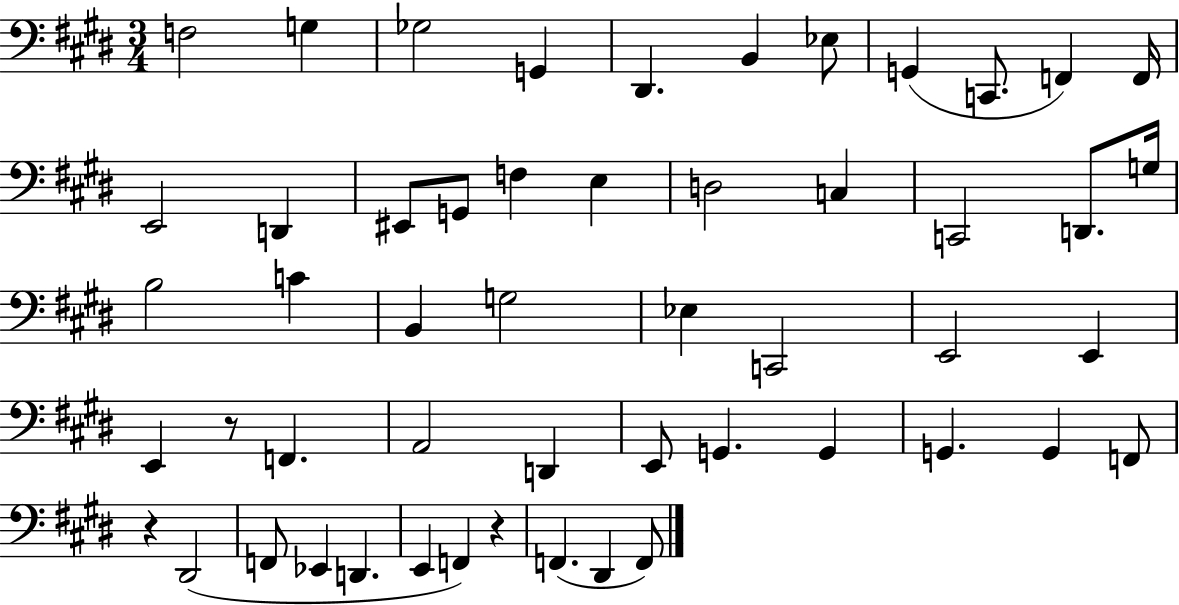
F3/h G3/q Gb3/h G2/q D#2/q. B2/q Eb3/e G2/q C2/e. F2/q F2/s E2/h D2/q E#2/e G2/e F3/q E3/q D3/h C3/q C2/h D2/e. G3/s B3/h C4/q B2/q G3/h Eb3/q C2/h E2/h E2/q E2/q R/e F2/q. A2/h D2/q E2/e G2/q. G2/q G2/q. G2/q F2/e R/q D#2/h F2/e Eb2/q D2/q. E2/q F2/q R/q F2/q. D#2/q F2/e